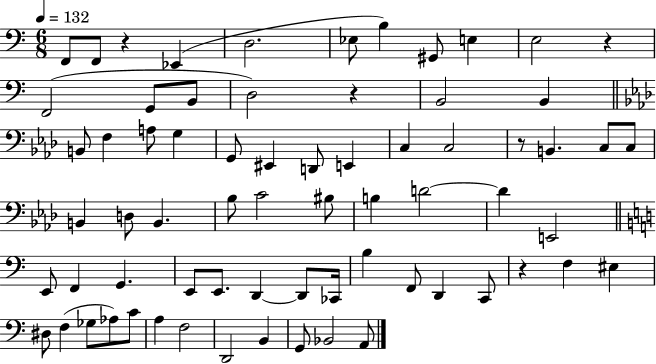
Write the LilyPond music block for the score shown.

{
  \clef bass
  \numericTimeSignature
  \time 6/8
  \key c \major
  \tempo 4 = 132
  f,8 f,8 r4 ees,4( | d2. | ees8 b4) gis,8 e4 | e2 r4 | \break f,2( g,8 b,8 | d2) r4 | b,2 b,4 | \bar "||" \break \key aes \major b,8 f4 a8 g4 | g,8 eis,4 d,8 e,4 | c4 c2 | r8 b,4. c8 c8 | \break b,4 d8 b,4. | bes8 c'2 bis8 | b4 d'2~ | d'4 e,2 | \break \bar "||" \break \key c \major e,8 f,4 g,4. | e,8 e,8. d,4~ d,8 ces,16 | b4 f,8 d,4 c,8 | r4 f4 eis4 | \break dis8 f4( ges8 aes8) c'8 | a4 f2 | d,2 b,4 | g,8 bes,2 a,8 | \break \bar "|."
}